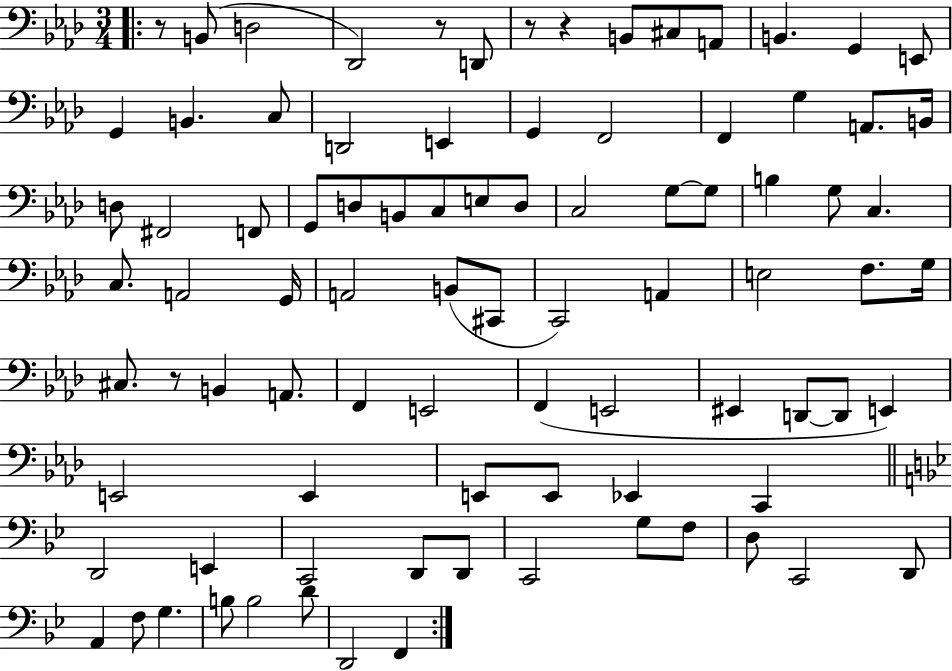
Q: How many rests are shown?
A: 5